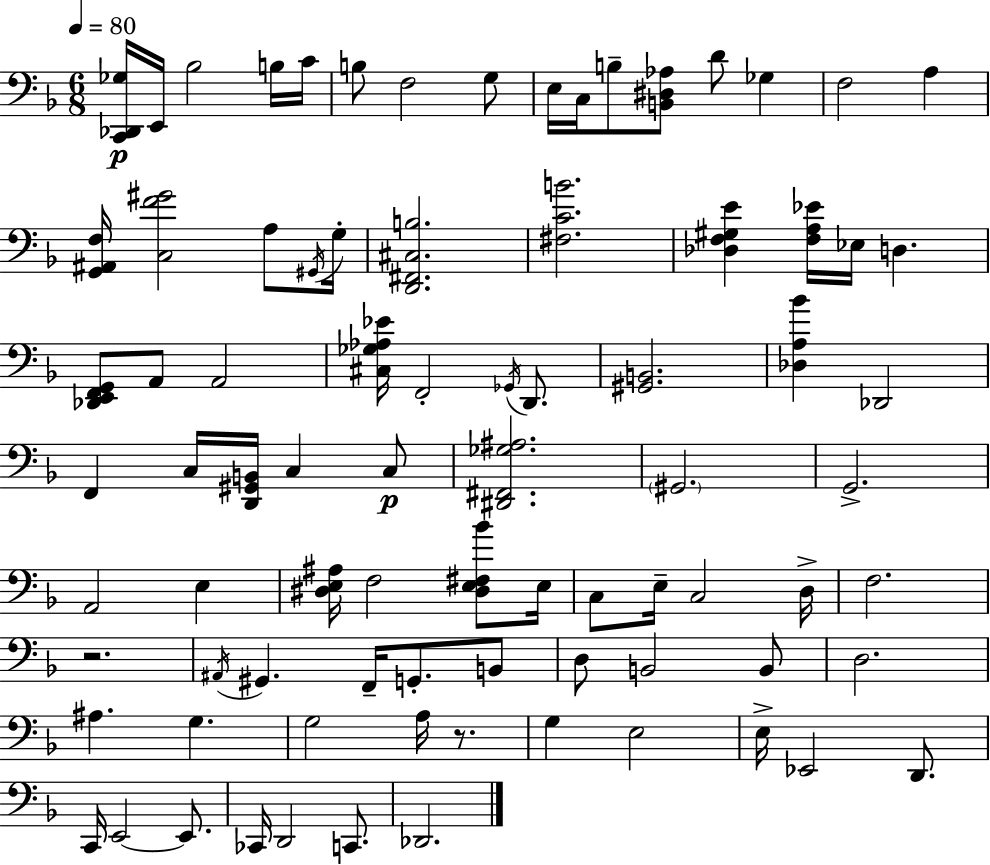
[C2,Db2,Gb3]/s E2/s Bb3/h B3/s C4/s B3/e F3/h G3/e E3/s C3/s B3/e [B2,D#3,Ab3]/e D4/e Gb3/q F3/h A3/q [G2,A#2,F3]/s [C3,F4,G#4]/h A3/e {G#2/s} G3/s [D2,F#2,C#3,B3]/h. [F#3,C4,B4]/h. [Db3,F3,G#3,E4]/q [F3,A3,Eb4]/s Eb3/s D3/q. [Db2,E2,F2,G2]/e A2/e A2/h [C#3,Gb3,Ab3,Eb4]/s F2/h {Gb2/s} D2/e. [G#2,B2]/h. [Db3,A3,Bb4]/q Db2/h F2/q C3/s [D2,G#2,B2]/s C3/q C3/e [D#2,F#2,Gb3,A#3]/h. G#2/h. G2/h. A2/h E3/q [D#3,E3,A#3]/s F3/h [D#3,E3,F#3,Bb4]/e E3/s C3/e E3/s C3/h D3/s F3/h. R/h. {A#2/s} G#2/q. F2/s G2/e. B2/e D3/e B2/h B2/e D3/h. A#3/q. G3/q. G3/h A3/s R/e. G3/q E3/h E3/s Eb2/h D2/e. C2/s E2/h E2/e. Cb2/s D2/h C2/e. Db2/h.